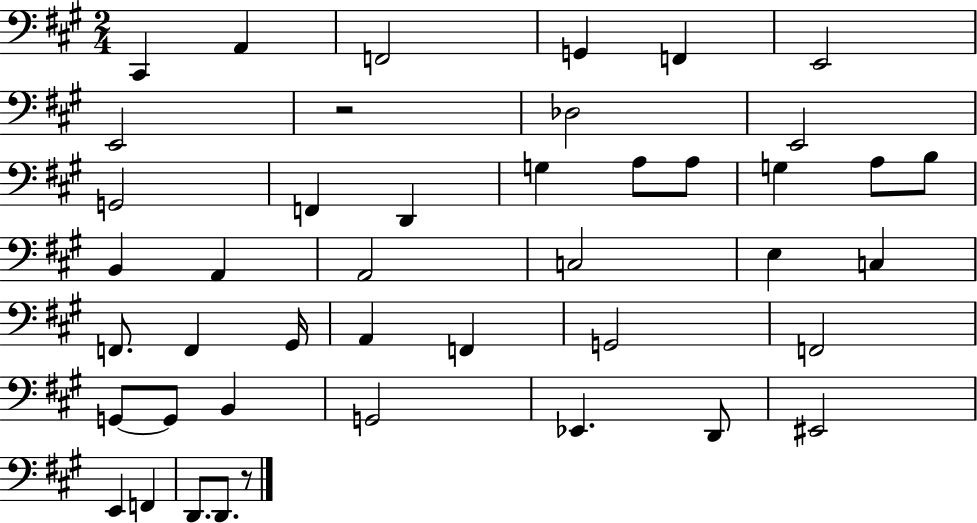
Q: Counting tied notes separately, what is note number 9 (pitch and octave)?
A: E2